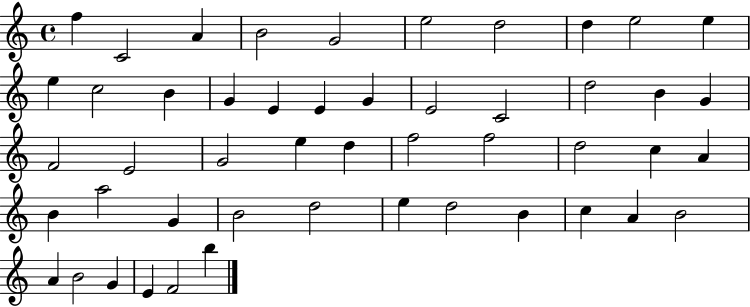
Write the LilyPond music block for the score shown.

{
  \clef treble
  \time 4/4
  \defaultTimeSignature
  \key c \major
  f''4 c'2 a'4 | b'2 g'2 | e''2 d''2 | d''4 e''2 e''4 | \break e''4 c''2 b'4 | g'4 e'4 e'4 g'4 | e'2 c'2 | d''2 b'4 g'4 | \break f'2 e'2 | g'2 e''4 d''4 | f''2 f''2 | d''2 c''4 a'4 | \break b'4 a''2 g'4 | b'2 d''2 | e''4 d''2 b'4 | c''4 a'4 b'2 | \break a'4 b'2 g'4 | e'4 f'2 b''4 | \bar "|."
}